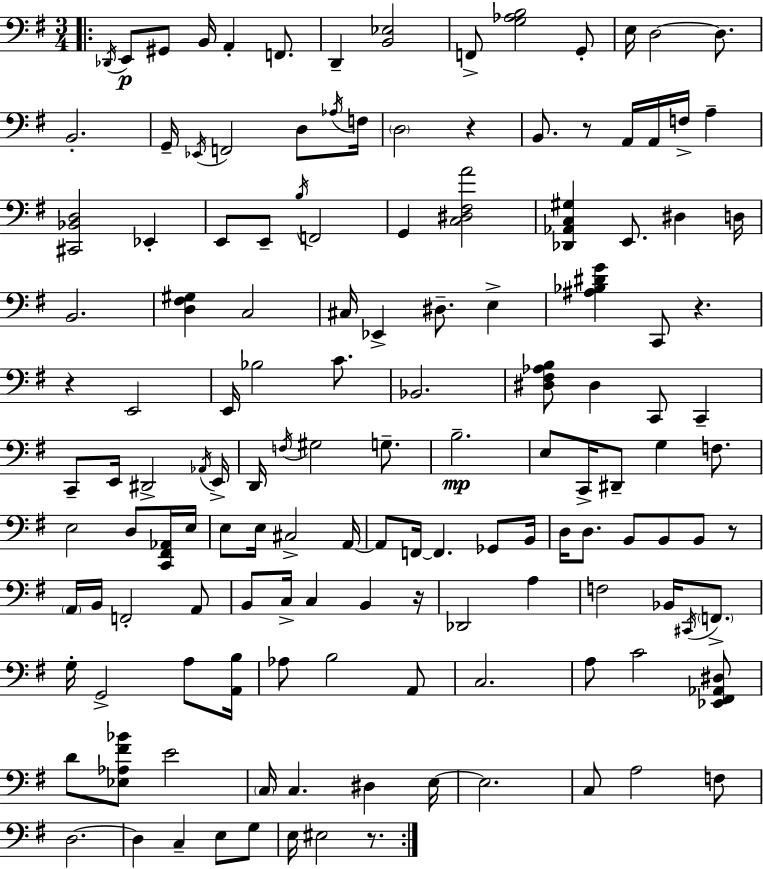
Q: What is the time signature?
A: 3/4